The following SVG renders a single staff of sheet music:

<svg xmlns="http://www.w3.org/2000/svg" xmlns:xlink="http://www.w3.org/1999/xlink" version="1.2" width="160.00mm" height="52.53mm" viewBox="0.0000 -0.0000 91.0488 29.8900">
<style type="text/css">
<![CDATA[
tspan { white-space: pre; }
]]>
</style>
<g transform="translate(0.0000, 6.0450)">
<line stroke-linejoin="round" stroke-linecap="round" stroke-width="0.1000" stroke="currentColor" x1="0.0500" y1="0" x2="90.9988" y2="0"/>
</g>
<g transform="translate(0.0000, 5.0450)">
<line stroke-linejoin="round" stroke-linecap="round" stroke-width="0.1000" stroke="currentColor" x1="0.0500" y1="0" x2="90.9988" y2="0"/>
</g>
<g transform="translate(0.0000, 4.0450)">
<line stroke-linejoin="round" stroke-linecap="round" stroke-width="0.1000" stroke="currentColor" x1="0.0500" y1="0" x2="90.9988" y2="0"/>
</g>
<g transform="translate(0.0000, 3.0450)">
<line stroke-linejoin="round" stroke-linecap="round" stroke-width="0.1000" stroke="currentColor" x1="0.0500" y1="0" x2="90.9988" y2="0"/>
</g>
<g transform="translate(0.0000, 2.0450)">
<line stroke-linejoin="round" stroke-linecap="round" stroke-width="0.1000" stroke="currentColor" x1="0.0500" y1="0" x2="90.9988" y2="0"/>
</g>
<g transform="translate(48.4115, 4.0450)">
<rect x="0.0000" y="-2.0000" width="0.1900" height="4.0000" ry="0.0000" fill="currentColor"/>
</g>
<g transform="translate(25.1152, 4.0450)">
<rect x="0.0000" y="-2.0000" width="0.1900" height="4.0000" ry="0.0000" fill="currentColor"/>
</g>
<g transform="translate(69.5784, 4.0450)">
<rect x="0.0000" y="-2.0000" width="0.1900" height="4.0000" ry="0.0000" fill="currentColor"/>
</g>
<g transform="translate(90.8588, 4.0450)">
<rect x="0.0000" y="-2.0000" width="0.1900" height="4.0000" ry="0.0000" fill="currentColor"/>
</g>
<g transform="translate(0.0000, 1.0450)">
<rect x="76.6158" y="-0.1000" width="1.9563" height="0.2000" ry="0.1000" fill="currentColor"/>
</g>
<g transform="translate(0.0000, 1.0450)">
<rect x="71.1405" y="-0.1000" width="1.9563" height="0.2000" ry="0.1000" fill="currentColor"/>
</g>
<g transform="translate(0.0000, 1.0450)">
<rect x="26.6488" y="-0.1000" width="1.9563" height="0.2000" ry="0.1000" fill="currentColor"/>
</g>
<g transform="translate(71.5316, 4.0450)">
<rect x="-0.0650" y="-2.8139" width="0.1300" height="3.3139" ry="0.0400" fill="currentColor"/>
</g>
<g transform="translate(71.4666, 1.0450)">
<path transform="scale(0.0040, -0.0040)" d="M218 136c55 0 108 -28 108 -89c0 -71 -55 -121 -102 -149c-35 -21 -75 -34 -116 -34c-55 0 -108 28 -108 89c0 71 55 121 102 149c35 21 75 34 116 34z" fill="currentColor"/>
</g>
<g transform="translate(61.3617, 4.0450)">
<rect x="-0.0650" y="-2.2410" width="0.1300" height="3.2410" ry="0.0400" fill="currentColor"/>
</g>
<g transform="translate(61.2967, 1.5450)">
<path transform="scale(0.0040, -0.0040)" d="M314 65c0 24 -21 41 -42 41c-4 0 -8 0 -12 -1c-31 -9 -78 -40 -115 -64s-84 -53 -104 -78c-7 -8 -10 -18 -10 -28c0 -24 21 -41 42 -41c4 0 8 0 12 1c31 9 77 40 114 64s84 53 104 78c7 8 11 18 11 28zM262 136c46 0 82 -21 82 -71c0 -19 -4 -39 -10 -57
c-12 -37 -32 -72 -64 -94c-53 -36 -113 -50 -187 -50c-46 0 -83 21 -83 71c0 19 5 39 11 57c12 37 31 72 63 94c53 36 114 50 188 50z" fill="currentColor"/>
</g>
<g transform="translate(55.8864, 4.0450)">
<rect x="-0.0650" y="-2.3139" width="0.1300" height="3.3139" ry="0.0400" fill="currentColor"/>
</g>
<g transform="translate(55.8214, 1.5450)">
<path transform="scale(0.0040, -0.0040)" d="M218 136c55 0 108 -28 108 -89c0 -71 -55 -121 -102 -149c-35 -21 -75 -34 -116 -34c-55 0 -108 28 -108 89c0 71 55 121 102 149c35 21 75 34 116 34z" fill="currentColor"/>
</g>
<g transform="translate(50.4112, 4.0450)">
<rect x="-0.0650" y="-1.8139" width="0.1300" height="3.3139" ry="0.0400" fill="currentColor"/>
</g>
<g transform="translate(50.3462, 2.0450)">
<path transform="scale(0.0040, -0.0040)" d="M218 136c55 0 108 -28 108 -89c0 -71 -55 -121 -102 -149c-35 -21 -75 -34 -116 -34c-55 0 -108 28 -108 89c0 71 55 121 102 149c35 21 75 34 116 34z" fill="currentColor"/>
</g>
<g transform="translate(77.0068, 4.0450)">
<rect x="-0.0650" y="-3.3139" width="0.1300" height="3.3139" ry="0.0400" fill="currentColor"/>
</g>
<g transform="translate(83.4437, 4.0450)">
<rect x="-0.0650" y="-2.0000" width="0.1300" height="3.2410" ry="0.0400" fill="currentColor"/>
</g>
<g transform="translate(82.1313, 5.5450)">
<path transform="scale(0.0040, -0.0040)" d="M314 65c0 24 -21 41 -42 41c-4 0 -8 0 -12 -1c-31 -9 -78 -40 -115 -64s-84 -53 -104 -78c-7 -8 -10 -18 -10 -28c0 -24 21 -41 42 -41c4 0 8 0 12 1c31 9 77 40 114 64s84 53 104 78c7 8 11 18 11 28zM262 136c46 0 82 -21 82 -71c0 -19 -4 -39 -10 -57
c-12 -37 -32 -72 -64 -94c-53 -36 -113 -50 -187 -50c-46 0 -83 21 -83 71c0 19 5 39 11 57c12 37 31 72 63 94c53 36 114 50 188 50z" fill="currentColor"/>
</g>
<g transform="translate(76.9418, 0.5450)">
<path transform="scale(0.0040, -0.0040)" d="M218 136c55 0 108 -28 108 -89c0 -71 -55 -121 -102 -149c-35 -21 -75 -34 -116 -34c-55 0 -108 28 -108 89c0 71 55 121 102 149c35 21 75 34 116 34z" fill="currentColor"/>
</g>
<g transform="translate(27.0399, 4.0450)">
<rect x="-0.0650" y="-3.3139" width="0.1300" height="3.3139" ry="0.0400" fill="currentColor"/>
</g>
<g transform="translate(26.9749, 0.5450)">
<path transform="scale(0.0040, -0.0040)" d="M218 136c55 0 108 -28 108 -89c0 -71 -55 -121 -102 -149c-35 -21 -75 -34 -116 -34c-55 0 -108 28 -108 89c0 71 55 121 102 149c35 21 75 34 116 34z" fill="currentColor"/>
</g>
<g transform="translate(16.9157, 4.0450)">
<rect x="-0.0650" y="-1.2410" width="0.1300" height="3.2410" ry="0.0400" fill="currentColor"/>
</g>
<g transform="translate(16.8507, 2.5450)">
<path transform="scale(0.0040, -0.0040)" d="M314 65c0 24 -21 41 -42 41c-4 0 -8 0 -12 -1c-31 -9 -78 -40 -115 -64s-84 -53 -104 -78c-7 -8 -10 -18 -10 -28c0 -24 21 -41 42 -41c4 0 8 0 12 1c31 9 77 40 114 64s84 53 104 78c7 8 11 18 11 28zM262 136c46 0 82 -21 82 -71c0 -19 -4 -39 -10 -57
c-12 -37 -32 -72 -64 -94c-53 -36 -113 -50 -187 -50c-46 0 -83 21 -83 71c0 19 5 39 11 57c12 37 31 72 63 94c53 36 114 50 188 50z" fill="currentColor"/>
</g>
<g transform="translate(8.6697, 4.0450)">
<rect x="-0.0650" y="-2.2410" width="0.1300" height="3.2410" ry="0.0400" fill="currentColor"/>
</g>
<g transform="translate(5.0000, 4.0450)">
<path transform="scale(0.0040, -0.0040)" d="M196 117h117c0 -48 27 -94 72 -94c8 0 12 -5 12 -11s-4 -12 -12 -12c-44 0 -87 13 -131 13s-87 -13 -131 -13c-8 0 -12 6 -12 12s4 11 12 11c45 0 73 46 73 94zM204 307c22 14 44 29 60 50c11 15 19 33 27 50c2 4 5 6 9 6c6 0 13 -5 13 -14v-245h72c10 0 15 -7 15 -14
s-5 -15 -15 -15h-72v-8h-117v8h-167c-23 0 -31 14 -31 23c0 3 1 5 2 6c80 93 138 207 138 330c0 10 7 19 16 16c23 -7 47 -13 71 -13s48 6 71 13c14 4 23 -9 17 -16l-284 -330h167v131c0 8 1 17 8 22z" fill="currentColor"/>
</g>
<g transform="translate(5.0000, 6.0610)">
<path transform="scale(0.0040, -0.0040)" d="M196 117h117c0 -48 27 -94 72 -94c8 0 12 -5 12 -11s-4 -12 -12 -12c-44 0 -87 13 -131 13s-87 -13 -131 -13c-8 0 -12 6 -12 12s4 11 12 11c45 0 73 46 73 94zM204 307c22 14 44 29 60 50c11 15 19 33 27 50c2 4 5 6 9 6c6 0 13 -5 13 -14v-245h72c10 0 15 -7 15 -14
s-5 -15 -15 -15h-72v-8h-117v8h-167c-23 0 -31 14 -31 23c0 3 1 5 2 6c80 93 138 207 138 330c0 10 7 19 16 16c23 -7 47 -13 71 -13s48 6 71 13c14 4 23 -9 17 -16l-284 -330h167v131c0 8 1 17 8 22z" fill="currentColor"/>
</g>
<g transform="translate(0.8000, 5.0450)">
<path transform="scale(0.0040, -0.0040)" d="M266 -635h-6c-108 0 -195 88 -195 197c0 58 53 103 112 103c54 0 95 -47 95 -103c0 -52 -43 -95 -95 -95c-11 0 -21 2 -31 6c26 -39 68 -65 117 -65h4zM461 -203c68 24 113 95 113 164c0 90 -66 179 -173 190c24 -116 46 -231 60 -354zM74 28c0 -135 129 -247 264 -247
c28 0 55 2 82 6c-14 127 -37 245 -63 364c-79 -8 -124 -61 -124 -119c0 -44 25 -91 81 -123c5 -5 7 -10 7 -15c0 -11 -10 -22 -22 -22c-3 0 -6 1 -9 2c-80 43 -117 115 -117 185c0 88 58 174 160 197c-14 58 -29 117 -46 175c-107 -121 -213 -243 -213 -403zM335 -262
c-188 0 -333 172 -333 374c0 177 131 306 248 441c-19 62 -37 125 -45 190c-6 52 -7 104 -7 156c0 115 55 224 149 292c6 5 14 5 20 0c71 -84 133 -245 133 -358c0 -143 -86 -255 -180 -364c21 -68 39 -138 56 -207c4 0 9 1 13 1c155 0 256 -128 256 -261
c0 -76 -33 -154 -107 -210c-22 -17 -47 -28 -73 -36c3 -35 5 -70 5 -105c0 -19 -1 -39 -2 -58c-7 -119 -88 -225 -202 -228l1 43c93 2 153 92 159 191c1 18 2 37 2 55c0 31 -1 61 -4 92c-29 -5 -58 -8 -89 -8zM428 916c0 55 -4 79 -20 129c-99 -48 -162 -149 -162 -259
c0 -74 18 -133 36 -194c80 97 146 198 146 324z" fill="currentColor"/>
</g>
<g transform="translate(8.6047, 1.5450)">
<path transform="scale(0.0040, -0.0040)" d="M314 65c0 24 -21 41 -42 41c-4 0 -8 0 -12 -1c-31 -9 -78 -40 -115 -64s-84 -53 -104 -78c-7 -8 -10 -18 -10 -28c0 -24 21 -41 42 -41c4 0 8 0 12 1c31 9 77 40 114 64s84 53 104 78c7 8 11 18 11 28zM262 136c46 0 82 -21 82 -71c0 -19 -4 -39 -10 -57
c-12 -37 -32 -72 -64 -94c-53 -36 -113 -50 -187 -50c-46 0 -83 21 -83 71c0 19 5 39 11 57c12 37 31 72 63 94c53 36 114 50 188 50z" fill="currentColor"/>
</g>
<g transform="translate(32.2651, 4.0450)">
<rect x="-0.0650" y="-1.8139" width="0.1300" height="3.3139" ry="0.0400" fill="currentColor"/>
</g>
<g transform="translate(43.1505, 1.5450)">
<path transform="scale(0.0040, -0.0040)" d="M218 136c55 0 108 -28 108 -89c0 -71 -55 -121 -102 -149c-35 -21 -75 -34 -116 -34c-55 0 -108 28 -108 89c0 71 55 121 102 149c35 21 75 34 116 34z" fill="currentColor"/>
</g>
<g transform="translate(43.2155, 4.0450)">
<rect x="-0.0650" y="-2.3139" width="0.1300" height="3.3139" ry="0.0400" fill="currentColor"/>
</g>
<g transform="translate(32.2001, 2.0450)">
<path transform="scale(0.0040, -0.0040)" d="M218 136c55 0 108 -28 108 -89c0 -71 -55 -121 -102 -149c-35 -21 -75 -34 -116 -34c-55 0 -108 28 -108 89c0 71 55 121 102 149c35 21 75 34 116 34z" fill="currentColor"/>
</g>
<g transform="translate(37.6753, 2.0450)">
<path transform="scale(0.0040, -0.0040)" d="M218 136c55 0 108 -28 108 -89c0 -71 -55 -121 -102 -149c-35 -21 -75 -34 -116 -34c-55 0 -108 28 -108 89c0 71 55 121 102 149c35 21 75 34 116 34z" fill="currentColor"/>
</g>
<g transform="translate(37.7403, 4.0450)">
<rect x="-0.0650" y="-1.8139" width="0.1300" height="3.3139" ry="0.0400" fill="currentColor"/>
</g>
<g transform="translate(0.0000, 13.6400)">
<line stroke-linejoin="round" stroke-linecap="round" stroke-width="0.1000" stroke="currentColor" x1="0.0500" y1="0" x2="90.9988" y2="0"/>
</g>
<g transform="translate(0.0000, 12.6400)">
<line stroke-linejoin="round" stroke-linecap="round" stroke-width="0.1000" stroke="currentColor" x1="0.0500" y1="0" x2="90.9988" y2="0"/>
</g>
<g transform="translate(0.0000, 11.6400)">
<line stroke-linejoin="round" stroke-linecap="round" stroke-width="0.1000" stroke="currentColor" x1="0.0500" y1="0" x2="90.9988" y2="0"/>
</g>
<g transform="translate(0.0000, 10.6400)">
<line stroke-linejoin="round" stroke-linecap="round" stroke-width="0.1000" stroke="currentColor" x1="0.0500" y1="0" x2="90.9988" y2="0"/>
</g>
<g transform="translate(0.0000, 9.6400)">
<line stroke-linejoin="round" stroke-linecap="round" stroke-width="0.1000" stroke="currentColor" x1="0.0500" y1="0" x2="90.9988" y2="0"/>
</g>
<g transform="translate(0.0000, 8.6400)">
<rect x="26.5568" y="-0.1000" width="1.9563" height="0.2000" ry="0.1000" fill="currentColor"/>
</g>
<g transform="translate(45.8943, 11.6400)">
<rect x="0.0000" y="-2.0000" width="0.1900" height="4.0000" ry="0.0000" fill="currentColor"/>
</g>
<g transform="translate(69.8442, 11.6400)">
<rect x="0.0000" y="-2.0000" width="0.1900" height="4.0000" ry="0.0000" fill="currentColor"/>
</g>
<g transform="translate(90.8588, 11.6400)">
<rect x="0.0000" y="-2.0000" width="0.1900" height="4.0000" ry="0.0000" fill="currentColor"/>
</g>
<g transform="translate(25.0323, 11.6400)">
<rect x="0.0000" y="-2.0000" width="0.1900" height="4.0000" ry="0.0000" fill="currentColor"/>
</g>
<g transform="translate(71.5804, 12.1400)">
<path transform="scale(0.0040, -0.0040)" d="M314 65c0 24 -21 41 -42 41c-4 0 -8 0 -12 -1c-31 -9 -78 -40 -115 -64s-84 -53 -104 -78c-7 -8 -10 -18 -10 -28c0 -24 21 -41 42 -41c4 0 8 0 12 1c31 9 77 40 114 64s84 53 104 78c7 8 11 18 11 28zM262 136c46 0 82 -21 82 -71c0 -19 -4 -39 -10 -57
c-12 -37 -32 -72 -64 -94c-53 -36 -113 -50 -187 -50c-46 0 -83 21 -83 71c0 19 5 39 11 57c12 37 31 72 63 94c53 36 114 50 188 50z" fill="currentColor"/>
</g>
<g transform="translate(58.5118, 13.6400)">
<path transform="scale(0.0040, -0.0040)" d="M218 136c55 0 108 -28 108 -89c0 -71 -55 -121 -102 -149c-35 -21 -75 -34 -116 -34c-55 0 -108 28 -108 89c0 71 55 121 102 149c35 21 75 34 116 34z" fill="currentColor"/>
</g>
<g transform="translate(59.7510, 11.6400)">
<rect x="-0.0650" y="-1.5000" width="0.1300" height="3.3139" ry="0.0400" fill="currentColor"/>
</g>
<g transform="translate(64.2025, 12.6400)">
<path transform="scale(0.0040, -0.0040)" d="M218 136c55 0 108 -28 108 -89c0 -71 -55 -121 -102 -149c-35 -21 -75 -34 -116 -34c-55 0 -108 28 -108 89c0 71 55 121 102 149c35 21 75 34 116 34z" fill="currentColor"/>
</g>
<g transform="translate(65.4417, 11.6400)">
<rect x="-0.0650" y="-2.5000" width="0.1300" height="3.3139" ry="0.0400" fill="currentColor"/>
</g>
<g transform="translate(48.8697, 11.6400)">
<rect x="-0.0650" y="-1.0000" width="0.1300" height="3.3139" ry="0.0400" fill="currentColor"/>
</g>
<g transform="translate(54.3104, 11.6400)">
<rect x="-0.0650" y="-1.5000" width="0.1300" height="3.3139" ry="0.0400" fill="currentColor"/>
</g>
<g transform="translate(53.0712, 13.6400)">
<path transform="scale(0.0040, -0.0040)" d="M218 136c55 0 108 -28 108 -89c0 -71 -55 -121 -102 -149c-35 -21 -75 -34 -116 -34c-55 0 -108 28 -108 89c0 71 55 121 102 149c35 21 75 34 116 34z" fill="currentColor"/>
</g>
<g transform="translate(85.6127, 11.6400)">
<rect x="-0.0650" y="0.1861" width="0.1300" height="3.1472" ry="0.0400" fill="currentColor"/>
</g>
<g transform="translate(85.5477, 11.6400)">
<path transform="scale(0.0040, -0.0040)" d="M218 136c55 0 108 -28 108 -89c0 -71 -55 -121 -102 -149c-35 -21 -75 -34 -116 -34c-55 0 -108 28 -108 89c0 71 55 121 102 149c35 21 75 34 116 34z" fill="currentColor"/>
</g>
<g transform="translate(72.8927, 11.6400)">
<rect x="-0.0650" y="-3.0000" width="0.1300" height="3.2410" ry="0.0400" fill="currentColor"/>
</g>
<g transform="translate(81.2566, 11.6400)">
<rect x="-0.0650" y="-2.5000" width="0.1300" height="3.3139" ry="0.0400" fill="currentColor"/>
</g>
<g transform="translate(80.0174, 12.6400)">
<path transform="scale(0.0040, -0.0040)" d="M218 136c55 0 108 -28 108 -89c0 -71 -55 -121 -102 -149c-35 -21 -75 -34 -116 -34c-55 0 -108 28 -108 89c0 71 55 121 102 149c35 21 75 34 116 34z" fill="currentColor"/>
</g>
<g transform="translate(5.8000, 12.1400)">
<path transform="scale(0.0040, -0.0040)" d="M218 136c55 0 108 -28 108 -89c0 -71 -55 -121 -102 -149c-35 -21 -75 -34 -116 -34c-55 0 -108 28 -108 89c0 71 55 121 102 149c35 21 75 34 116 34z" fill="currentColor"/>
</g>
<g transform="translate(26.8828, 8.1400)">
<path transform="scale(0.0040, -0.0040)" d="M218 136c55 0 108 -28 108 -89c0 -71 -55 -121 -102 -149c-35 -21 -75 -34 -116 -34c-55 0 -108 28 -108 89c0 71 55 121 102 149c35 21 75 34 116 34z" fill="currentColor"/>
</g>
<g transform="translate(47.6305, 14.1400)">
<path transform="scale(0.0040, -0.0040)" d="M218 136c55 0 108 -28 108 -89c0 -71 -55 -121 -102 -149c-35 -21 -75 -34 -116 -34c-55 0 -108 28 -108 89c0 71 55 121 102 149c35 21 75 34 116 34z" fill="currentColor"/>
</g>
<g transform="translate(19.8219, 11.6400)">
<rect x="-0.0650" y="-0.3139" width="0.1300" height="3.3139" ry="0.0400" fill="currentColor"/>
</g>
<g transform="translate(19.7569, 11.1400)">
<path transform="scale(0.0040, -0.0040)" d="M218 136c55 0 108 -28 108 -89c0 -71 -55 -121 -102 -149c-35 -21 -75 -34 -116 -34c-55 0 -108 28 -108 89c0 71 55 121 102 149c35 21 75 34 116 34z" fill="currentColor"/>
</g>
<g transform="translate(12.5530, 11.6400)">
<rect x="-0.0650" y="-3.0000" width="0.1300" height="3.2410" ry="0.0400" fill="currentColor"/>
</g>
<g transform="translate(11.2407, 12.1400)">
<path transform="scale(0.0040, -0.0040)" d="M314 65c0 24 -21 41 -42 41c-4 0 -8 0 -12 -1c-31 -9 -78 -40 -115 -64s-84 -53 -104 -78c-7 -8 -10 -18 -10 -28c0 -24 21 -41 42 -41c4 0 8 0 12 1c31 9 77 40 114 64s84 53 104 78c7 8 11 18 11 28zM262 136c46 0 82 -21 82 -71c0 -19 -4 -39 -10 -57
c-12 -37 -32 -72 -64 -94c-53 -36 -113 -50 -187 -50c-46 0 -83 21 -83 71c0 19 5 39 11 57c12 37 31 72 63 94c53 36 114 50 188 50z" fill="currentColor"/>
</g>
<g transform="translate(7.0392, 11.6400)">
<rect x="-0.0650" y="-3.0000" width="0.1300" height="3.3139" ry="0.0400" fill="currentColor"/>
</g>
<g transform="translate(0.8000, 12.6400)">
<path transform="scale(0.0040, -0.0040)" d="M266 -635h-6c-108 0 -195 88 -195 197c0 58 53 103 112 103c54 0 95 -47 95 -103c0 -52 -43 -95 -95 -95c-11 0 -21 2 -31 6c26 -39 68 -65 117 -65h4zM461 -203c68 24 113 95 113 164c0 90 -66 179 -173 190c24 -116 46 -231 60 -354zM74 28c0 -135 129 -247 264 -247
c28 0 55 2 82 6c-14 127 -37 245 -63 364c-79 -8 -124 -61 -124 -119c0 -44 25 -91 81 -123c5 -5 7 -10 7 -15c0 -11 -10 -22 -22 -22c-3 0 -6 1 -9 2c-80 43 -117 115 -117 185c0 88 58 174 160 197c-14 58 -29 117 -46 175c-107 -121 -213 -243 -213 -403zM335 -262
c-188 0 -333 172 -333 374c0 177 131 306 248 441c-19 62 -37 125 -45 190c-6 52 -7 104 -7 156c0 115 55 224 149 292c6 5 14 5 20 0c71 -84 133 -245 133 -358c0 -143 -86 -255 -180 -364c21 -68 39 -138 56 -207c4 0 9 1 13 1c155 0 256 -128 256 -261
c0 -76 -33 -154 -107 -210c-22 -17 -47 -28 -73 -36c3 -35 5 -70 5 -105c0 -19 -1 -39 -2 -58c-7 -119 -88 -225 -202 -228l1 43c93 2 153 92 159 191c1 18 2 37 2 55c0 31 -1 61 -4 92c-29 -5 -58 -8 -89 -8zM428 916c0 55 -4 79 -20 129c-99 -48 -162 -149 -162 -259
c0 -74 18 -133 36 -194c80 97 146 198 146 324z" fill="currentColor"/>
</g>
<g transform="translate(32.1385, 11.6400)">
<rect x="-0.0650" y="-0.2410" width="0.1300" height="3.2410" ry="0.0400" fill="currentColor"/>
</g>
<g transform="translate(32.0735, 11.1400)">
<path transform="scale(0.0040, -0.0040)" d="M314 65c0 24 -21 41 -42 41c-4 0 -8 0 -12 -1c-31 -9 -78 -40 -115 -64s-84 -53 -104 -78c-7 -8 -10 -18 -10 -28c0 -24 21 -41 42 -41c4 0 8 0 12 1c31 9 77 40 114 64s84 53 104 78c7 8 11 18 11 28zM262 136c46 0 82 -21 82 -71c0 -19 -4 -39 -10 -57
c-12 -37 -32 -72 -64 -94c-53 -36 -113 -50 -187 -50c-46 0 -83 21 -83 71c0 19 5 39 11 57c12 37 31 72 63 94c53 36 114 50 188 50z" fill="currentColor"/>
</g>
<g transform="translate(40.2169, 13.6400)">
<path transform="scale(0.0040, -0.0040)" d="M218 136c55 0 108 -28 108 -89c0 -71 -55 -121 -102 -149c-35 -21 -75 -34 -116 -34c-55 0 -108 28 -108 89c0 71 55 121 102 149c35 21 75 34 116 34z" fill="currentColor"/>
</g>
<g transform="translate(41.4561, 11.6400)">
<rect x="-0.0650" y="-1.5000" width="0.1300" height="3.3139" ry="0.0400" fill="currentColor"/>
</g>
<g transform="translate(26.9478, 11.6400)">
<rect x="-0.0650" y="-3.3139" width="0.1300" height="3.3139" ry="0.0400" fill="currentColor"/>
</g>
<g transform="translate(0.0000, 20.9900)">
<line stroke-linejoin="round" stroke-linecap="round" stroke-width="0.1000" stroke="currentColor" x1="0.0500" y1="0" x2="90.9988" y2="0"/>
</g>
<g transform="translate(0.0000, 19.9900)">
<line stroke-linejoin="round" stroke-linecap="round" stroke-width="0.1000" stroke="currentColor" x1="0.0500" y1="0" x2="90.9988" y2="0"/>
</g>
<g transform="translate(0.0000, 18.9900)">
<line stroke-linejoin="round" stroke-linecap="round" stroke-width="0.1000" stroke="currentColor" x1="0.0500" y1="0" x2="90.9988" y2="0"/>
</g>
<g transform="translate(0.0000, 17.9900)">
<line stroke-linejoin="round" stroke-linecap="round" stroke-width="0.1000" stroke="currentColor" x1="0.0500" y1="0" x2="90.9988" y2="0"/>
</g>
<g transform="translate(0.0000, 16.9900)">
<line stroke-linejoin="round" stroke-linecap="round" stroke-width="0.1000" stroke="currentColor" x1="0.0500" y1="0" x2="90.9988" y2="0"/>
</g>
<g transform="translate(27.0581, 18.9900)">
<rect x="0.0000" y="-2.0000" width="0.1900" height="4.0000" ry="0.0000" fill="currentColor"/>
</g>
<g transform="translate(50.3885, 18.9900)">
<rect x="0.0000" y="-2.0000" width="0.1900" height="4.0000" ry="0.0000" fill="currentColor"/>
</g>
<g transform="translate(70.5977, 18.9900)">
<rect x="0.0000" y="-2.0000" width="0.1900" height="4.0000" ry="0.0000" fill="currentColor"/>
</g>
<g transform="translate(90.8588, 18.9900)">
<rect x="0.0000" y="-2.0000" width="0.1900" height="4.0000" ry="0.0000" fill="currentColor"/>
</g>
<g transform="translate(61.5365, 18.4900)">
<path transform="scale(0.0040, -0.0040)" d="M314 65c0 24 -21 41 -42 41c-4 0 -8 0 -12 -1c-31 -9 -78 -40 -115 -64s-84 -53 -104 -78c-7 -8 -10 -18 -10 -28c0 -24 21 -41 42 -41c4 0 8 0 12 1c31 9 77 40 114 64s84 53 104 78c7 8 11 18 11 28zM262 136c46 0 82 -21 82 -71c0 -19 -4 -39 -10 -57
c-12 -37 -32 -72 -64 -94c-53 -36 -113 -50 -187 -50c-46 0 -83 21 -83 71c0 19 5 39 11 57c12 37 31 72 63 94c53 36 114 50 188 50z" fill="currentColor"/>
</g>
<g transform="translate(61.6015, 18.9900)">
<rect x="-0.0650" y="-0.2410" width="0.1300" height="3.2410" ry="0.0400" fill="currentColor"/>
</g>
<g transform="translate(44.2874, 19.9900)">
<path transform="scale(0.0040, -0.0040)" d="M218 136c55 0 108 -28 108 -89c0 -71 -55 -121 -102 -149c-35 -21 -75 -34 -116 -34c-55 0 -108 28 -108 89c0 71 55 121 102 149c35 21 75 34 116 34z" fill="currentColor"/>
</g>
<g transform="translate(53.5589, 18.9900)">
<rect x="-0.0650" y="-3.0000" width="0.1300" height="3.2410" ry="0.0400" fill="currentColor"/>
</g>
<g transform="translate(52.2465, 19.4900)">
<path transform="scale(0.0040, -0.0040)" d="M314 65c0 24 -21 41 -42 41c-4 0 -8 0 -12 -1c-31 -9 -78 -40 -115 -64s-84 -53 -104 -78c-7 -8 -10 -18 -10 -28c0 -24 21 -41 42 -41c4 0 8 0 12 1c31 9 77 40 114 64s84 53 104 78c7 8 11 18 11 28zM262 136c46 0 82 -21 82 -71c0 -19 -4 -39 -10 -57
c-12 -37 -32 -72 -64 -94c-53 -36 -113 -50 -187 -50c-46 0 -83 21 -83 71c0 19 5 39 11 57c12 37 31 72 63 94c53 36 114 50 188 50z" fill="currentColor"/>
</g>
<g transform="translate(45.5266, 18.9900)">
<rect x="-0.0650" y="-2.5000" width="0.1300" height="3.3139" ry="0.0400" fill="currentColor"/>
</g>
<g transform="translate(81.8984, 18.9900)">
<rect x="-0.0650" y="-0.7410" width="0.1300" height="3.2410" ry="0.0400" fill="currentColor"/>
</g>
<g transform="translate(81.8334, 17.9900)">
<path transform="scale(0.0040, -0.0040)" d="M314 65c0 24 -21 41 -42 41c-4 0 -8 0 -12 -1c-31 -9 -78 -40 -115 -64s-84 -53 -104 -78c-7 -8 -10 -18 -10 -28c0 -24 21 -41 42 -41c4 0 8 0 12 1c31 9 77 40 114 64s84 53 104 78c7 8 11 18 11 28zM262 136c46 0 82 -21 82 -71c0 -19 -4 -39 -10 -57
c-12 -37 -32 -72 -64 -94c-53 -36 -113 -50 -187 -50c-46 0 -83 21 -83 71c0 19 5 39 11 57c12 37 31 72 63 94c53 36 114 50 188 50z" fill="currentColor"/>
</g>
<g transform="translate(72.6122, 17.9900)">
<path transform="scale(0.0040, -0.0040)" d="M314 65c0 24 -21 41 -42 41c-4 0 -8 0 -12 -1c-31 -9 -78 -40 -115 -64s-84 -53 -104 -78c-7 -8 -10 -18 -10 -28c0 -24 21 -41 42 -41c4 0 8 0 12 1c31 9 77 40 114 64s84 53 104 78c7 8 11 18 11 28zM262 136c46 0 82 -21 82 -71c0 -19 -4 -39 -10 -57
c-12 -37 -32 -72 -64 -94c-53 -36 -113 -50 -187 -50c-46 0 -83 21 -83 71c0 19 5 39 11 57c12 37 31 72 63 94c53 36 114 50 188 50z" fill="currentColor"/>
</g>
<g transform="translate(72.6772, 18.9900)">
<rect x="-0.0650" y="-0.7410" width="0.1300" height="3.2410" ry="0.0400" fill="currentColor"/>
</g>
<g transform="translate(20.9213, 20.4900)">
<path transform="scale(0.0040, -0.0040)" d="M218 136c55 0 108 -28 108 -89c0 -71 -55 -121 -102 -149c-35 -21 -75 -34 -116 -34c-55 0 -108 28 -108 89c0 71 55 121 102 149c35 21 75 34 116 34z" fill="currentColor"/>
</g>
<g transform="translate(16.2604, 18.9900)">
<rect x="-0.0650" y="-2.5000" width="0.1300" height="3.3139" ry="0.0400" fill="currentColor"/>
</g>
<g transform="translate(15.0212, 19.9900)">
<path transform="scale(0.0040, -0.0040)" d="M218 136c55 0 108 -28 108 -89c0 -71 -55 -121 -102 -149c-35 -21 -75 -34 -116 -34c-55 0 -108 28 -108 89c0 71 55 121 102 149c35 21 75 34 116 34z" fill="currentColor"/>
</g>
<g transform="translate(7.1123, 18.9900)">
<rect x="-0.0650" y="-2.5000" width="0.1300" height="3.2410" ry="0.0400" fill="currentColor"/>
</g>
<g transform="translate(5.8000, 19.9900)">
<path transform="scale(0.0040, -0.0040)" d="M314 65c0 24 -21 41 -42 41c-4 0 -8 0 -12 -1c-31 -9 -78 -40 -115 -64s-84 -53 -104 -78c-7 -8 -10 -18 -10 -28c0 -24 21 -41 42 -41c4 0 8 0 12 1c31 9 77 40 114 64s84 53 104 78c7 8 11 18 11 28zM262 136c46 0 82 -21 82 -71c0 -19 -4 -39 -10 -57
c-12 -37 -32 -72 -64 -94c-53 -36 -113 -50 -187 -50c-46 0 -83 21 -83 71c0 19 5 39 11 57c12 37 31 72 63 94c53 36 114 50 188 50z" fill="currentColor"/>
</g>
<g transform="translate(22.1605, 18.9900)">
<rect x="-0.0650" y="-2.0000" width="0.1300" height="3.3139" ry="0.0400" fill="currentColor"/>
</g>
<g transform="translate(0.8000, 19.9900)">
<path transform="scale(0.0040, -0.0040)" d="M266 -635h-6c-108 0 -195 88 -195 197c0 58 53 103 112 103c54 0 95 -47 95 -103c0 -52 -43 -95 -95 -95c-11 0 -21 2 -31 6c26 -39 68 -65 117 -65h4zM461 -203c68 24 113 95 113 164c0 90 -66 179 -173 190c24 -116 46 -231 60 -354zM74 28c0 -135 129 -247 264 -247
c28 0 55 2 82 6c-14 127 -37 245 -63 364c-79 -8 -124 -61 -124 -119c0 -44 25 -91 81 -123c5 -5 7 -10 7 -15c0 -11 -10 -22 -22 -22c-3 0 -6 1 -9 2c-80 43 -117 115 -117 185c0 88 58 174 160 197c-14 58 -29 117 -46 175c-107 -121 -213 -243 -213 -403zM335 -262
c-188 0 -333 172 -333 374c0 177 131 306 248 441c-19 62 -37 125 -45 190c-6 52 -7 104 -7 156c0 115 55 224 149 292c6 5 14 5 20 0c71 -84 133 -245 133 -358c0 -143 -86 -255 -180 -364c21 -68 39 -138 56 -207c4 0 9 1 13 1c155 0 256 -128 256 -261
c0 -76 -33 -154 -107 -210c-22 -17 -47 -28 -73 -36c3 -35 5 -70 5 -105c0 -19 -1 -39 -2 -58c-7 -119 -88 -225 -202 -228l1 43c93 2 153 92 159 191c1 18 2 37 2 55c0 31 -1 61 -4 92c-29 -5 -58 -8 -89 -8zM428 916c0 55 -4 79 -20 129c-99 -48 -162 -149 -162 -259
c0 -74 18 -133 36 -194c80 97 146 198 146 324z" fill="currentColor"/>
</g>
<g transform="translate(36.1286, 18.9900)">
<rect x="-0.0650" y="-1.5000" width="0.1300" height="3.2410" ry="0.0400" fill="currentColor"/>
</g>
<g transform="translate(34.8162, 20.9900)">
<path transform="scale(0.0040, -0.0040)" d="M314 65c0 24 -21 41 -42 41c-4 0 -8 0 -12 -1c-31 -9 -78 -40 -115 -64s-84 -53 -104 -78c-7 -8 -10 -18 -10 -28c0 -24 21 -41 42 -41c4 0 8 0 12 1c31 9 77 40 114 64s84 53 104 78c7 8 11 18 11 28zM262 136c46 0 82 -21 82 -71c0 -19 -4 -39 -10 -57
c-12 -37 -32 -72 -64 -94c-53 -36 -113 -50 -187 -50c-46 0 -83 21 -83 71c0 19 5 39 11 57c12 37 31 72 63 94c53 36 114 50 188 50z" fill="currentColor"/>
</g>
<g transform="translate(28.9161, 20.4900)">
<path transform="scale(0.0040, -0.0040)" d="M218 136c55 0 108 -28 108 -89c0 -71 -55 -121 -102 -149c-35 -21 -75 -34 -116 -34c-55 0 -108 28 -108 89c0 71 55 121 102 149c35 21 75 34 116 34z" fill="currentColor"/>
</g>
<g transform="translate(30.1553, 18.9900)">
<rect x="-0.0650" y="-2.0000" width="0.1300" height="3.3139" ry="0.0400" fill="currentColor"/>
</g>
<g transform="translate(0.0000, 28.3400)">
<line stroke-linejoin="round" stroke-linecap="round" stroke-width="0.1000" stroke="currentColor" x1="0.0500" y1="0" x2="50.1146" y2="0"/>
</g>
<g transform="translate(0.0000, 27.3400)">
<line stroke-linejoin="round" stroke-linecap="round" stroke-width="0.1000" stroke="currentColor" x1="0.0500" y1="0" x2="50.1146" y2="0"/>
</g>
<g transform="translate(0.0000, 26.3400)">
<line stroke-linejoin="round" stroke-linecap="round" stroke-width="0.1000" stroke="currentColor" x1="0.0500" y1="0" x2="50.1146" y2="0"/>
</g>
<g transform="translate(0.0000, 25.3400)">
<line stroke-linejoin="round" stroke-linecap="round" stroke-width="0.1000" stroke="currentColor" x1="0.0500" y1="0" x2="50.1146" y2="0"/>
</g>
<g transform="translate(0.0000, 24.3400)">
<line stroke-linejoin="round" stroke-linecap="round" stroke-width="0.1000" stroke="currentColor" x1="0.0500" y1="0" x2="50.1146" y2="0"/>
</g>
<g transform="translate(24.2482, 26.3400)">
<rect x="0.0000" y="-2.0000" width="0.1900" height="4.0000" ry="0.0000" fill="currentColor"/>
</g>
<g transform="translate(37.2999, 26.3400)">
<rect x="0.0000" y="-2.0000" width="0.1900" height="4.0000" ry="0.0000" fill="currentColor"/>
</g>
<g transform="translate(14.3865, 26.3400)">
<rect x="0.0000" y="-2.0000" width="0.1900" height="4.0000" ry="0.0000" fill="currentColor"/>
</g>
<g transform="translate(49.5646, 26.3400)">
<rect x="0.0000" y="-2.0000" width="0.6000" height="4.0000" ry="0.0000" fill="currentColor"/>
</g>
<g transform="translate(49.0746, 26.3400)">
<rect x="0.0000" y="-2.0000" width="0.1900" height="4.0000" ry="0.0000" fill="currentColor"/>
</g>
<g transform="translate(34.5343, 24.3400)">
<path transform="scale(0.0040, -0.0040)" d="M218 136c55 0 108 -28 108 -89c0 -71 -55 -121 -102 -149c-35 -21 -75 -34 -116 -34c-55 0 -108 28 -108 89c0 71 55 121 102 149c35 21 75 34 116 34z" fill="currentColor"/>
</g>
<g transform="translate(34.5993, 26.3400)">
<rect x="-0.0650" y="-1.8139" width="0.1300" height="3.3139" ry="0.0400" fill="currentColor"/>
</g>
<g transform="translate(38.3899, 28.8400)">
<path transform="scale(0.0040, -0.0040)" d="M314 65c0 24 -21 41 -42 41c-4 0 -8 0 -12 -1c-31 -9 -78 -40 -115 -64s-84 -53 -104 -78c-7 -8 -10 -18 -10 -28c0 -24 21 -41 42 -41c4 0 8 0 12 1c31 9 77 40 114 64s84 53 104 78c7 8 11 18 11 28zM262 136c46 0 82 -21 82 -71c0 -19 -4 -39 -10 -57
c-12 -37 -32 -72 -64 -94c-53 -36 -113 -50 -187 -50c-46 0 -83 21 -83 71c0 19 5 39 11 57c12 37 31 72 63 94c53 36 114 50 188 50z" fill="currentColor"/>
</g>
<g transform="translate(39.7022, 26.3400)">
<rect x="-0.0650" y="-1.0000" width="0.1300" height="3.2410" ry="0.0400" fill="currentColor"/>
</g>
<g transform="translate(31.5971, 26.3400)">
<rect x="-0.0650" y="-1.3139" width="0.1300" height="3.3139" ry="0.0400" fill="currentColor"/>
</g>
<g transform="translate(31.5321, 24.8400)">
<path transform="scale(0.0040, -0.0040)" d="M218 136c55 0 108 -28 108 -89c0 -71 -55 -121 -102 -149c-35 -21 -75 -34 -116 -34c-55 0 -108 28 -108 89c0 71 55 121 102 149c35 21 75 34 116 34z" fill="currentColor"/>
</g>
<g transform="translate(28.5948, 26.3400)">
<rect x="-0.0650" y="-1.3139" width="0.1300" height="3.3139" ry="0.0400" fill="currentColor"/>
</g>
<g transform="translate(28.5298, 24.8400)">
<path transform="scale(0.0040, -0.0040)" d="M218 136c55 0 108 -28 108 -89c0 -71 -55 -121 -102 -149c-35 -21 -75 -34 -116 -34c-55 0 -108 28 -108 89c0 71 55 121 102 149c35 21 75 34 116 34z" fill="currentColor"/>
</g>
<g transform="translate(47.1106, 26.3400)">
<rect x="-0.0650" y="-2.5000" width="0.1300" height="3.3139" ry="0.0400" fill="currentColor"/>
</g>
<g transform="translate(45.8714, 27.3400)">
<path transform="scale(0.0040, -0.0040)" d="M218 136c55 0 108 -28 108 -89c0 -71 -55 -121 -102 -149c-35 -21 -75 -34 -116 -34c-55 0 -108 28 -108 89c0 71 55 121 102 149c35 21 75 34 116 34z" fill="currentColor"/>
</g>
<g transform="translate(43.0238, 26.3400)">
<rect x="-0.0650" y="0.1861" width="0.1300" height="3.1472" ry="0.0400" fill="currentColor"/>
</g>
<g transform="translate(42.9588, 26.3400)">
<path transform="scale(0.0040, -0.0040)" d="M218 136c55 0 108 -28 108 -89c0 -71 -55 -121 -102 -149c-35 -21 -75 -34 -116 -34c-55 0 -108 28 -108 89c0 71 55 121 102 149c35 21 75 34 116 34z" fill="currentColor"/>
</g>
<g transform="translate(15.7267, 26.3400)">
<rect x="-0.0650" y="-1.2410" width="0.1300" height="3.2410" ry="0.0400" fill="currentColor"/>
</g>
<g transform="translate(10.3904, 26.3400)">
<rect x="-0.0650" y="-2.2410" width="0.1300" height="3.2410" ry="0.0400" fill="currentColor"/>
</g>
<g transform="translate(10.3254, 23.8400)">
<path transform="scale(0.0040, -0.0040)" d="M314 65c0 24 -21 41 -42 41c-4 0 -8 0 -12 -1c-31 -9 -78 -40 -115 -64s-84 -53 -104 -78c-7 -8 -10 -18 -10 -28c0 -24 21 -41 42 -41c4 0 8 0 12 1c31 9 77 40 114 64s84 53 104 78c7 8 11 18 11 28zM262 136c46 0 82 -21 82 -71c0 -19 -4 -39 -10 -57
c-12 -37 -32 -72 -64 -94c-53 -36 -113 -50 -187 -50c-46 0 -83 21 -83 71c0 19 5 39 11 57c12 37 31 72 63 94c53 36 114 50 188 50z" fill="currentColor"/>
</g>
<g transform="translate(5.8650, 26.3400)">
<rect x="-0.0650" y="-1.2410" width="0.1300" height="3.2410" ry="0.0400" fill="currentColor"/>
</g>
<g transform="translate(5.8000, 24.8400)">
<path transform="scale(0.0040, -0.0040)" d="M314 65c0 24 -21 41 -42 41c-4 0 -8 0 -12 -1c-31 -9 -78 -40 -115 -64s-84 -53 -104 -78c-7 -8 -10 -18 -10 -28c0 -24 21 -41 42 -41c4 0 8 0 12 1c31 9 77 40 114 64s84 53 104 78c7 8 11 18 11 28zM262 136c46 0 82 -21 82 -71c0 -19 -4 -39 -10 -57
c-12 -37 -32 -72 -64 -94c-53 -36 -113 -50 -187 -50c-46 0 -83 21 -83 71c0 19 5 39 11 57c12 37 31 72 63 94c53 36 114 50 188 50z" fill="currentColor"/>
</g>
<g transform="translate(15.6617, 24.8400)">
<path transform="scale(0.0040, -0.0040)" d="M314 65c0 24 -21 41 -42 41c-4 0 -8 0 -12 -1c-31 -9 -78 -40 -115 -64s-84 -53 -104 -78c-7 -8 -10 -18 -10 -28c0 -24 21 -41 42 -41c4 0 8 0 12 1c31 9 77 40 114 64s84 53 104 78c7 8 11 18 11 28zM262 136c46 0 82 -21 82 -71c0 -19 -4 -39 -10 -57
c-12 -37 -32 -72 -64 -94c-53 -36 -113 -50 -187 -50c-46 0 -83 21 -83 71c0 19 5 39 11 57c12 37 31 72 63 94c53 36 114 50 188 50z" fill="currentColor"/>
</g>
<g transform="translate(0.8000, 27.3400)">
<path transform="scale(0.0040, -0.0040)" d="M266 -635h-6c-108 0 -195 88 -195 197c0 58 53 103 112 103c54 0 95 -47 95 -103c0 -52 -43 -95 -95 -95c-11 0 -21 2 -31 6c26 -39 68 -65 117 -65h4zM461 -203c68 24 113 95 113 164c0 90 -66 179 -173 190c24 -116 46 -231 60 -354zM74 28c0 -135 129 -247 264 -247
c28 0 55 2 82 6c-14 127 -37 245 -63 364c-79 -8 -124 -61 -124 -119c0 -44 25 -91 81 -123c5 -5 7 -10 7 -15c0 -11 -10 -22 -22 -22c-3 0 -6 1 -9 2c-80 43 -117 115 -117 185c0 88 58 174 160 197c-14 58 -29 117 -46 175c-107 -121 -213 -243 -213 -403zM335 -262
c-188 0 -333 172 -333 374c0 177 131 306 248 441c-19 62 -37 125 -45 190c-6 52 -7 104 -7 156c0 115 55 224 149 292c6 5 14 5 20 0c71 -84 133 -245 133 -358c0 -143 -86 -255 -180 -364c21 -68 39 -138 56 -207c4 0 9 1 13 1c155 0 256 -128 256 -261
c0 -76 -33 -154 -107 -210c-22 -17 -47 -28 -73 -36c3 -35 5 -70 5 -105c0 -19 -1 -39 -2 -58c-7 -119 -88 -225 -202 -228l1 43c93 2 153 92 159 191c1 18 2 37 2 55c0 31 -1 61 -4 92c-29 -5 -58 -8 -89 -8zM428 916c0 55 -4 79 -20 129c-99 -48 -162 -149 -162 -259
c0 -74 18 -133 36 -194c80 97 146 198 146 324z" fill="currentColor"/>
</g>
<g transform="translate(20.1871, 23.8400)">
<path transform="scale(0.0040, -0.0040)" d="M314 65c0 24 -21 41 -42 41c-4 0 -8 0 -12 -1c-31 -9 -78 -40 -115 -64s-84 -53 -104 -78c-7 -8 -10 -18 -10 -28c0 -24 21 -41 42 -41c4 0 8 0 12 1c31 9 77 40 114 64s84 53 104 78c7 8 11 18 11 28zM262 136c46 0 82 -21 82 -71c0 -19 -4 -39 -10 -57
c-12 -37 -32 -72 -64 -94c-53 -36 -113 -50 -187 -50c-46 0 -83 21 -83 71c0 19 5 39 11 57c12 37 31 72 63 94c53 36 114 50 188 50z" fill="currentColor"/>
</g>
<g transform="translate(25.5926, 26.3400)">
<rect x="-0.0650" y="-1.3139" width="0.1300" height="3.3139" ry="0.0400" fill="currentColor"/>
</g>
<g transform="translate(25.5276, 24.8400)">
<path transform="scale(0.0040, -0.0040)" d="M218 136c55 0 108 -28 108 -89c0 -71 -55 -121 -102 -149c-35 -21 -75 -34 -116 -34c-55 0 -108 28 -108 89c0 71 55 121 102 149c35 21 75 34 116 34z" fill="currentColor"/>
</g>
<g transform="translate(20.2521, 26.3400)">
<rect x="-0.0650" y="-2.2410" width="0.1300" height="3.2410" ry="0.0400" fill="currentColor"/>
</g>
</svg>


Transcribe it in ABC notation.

X:1
T:
M:4/4
L:1/8
K:C
g4 e4 | b2 f2 f2 g2 | f2 g2 g4 | a2 b2 F4 |
A2 A4 c2 | b2 c4 E2 | D2 E2 E2 G2 | A4 G2 B2 |
G4 G2 F2 | F2 E4 G2 | A4 c4 | d4 d4 |
e4 g4 | e4 g4 | e2 e2 e2 f2 | D4 B2 G2 |]